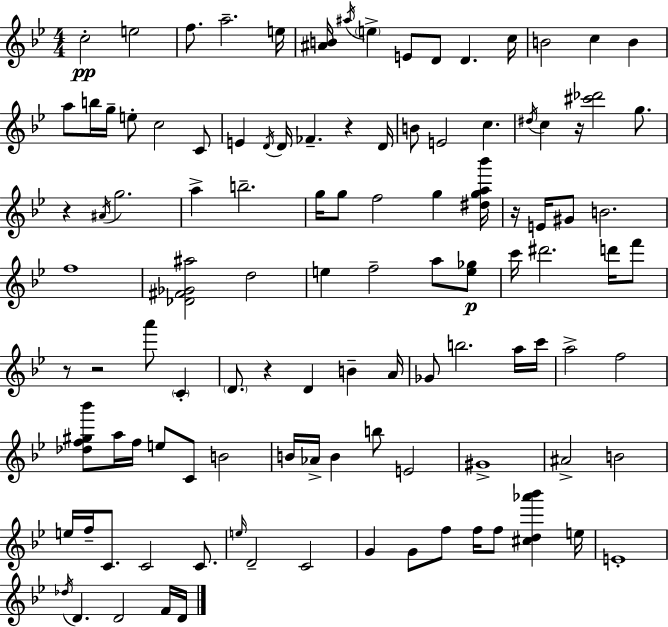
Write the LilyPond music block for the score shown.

{
  \clef treble
  \numericTimeSignature
  \time 4/4
  \key bes \major
  c''2-.\pp e''2 | f''8. a''2.-- e''16 | <ais' b'>16 \acciaccatura { ais''16 } \parenthesize e''4-> e'8 d'8 d'4. c''16 | b'2 c''4 b'4 | \break a''8 b''16 g''16-- e''8-. c''2 c'8 | e'4 \acciaccatura { d'16 } d'16 fes'4.-- r4 d'16 | b'8 e'2 c''4. | \acciaccatura { dis''16 } c''4 r16 <cis''' des'''>2 g''8. | \break r4 \acciaccatura { ais'16 } g''2. | a''4-> b''2.-- | g''16 g''8 f''2 g''4 <dis'' g'' a'' bes'''>16 | r16 e'16 gis'8 b'2. | \break f''1 | <des' fis' ges' ais''>2 d''2 | e''4 f''2-- a''8 <e'' ges''>8\p | c'''16 dis'''2. d'''16 f'''8 | \break r8 r2 a'''8 \parenthesize c'4-. | \parenthesize d'8. r4 d'4 b'4-- a'16 | ges'8 b''2. a''16 c'''16 | a''2-> f''2 | \break <des'' f'' gis'' bes'''>8 a''16 f''16 e''8 c'8 b'2 | b'16 aes'16-> b'4 b''8 e'2 | gis'1-> | ais'2-> b'2 | \break e''16 f''16-- c'8. c'2 c'8. | \grace { e''16 } d'2-- c'2 | g'4 g'8 f''8 f''16 f''8 <cis'' d'' aes''' bes'''>4 e''16 | e'1-. | \break \acciaccatura { des''16 } d'4. d'2 f'16 d'16 | \bar "|."
}